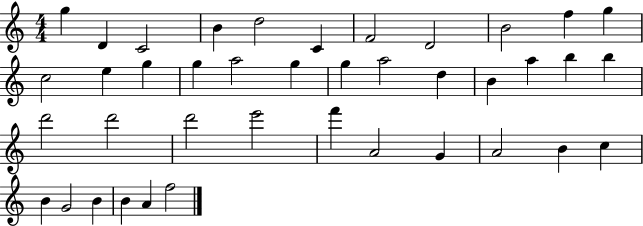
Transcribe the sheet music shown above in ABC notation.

X:1
T:
M:4/4
L:1/8
K:C
g2 D2 C4 | B2 d4 C2 | F4 D4 | B4 f2 g2 |
c4 e2 g2 | g2 a4 g2 | g2 a4 d2 | B2 a2 b2 b2 |
d'4 d'4 | d'4 e'4 | f'2 A4 G2 | A4 B2 c2 |
B2 G4 B2 | B2 A2 f4 |]